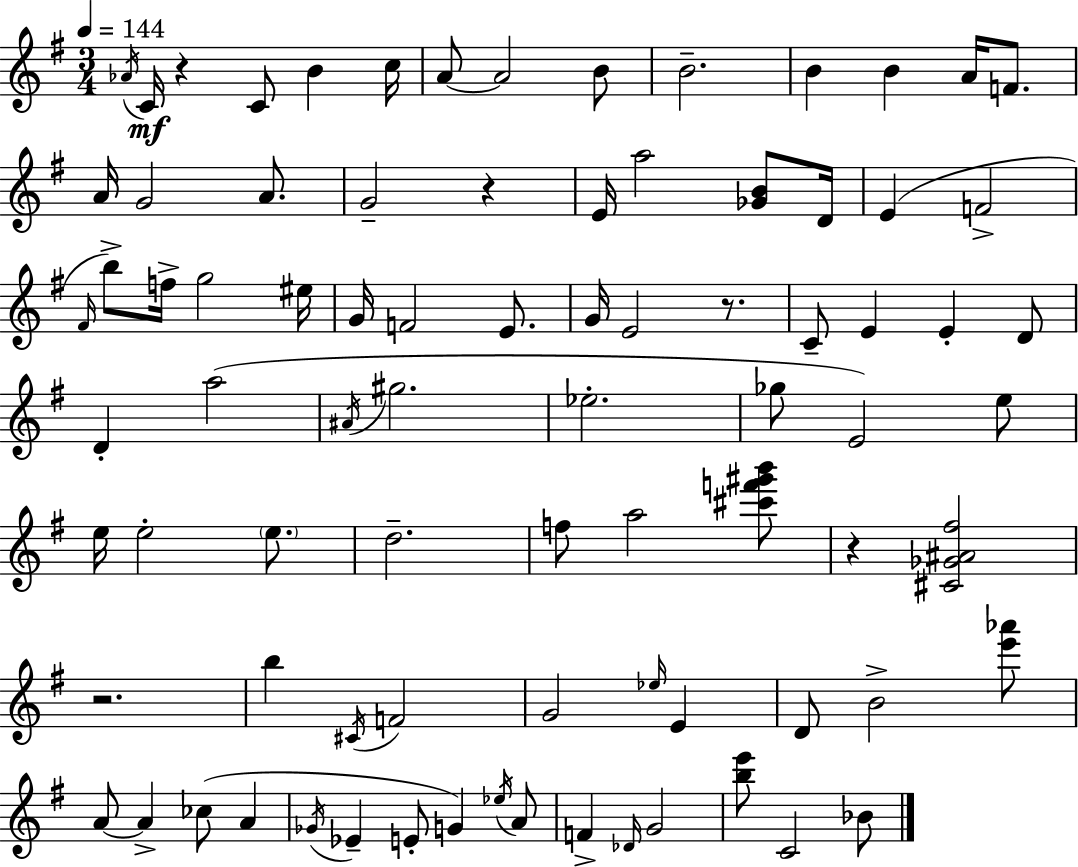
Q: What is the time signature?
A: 3/4